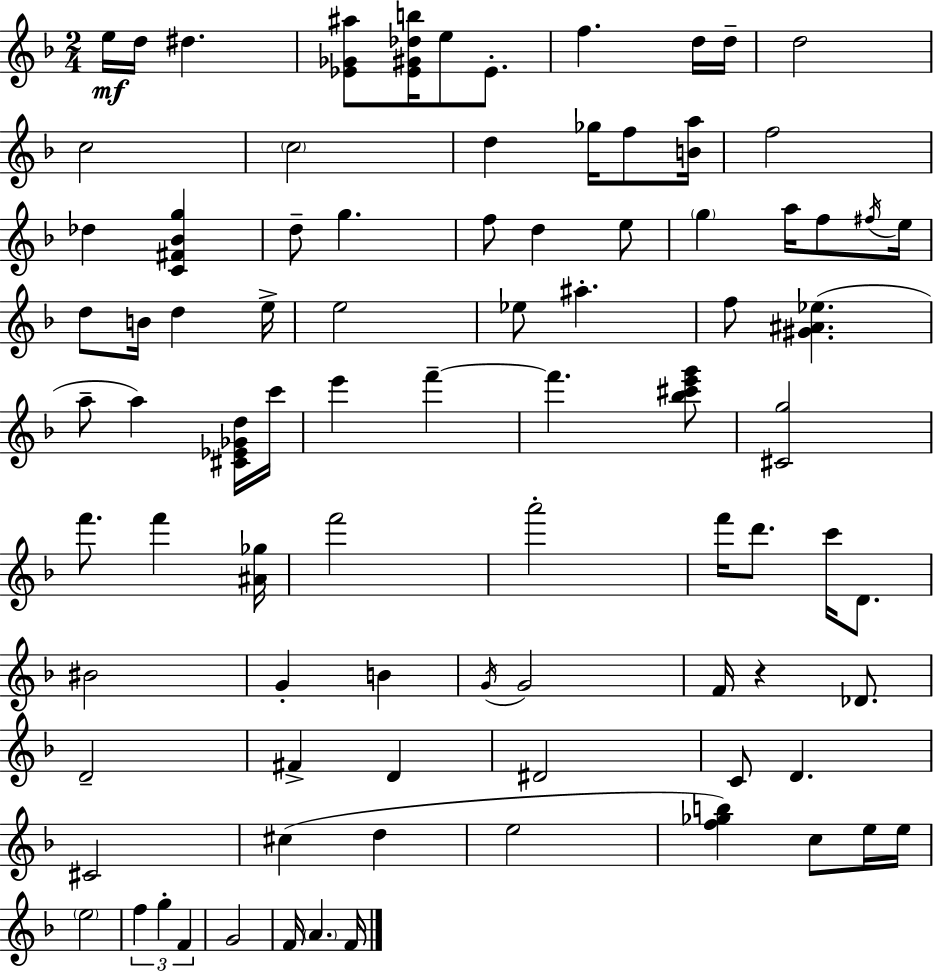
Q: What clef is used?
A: treble